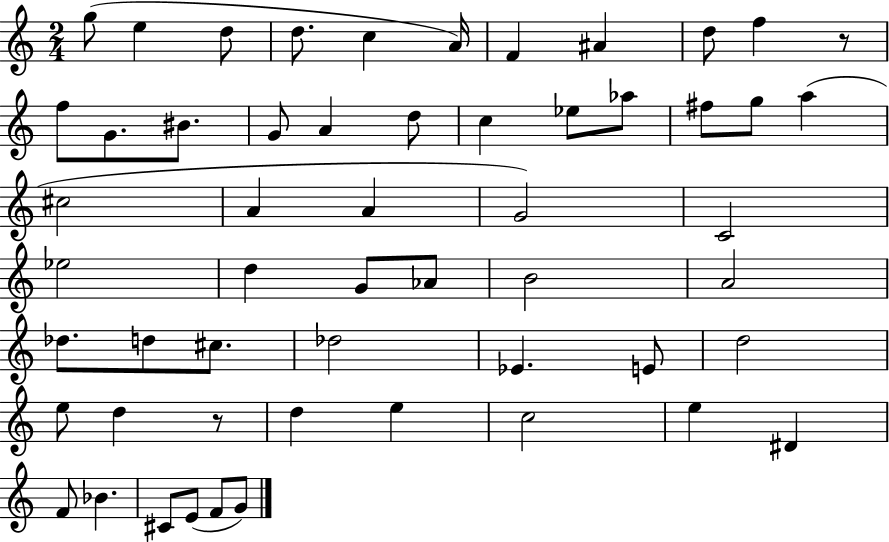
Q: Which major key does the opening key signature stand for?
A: C major